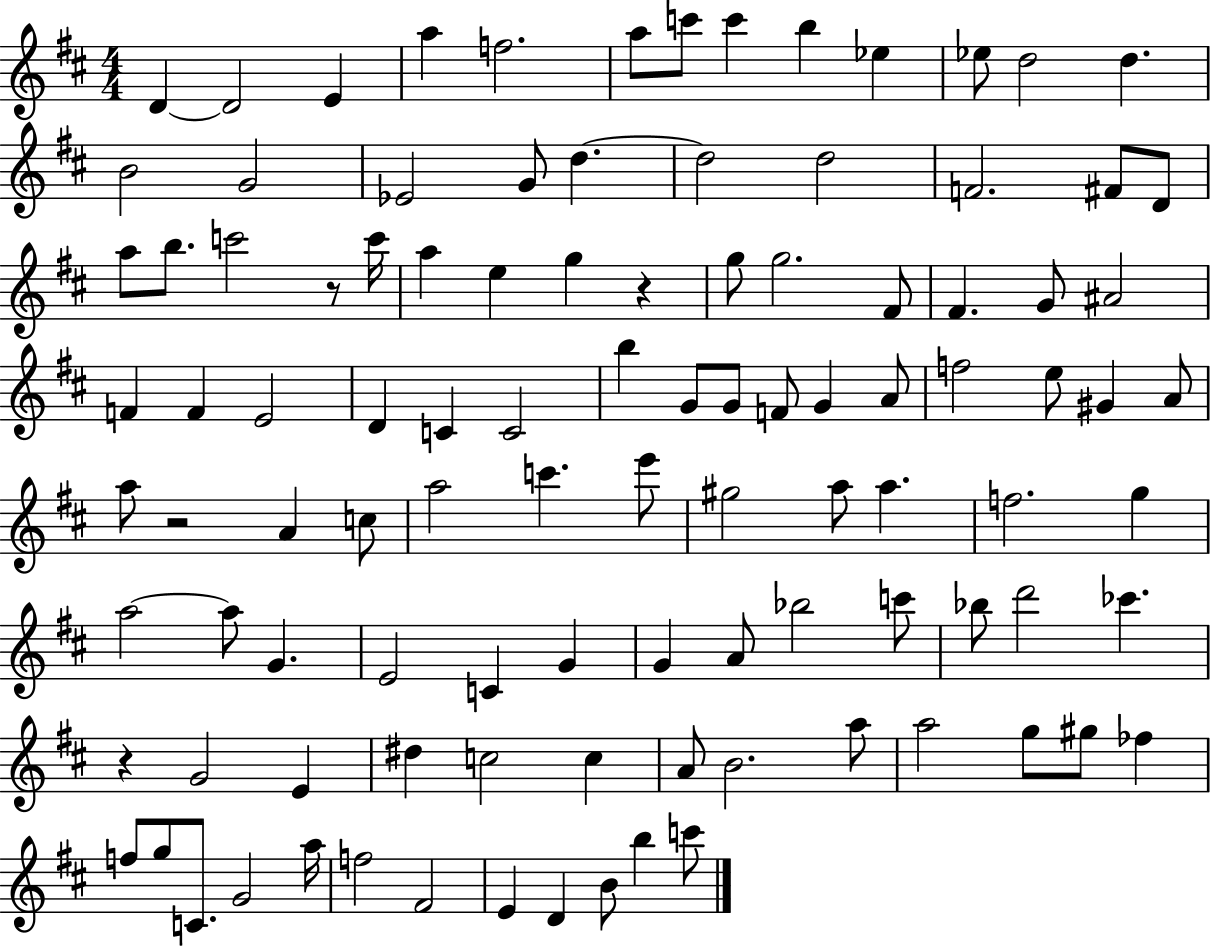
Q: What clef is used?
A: treble